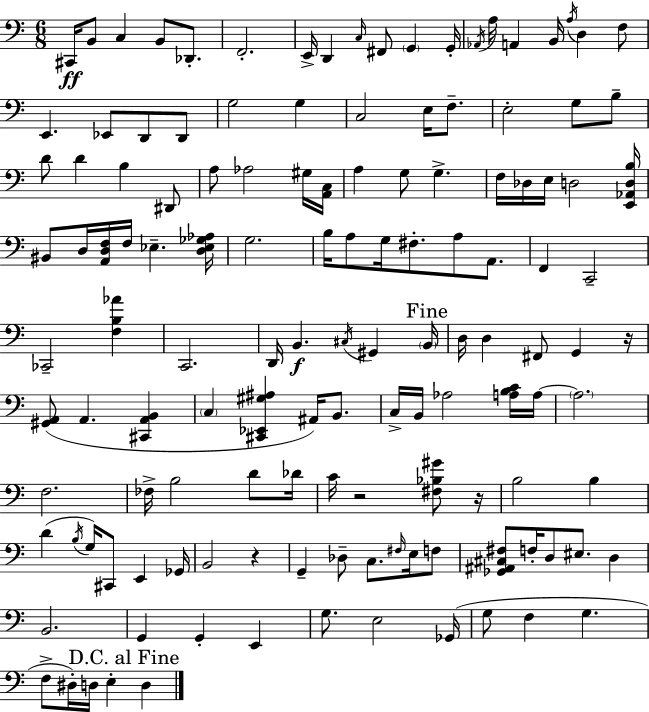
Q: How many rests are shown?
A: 4